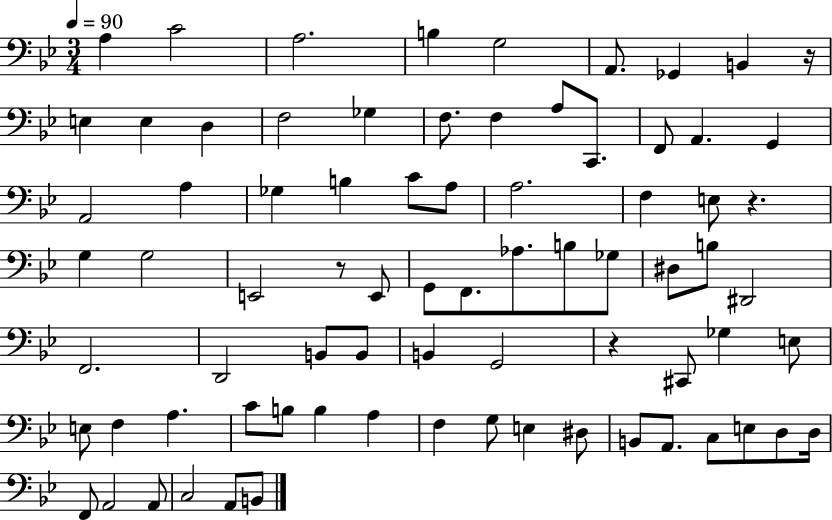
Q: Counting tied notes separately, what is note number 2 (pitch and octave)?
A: C4